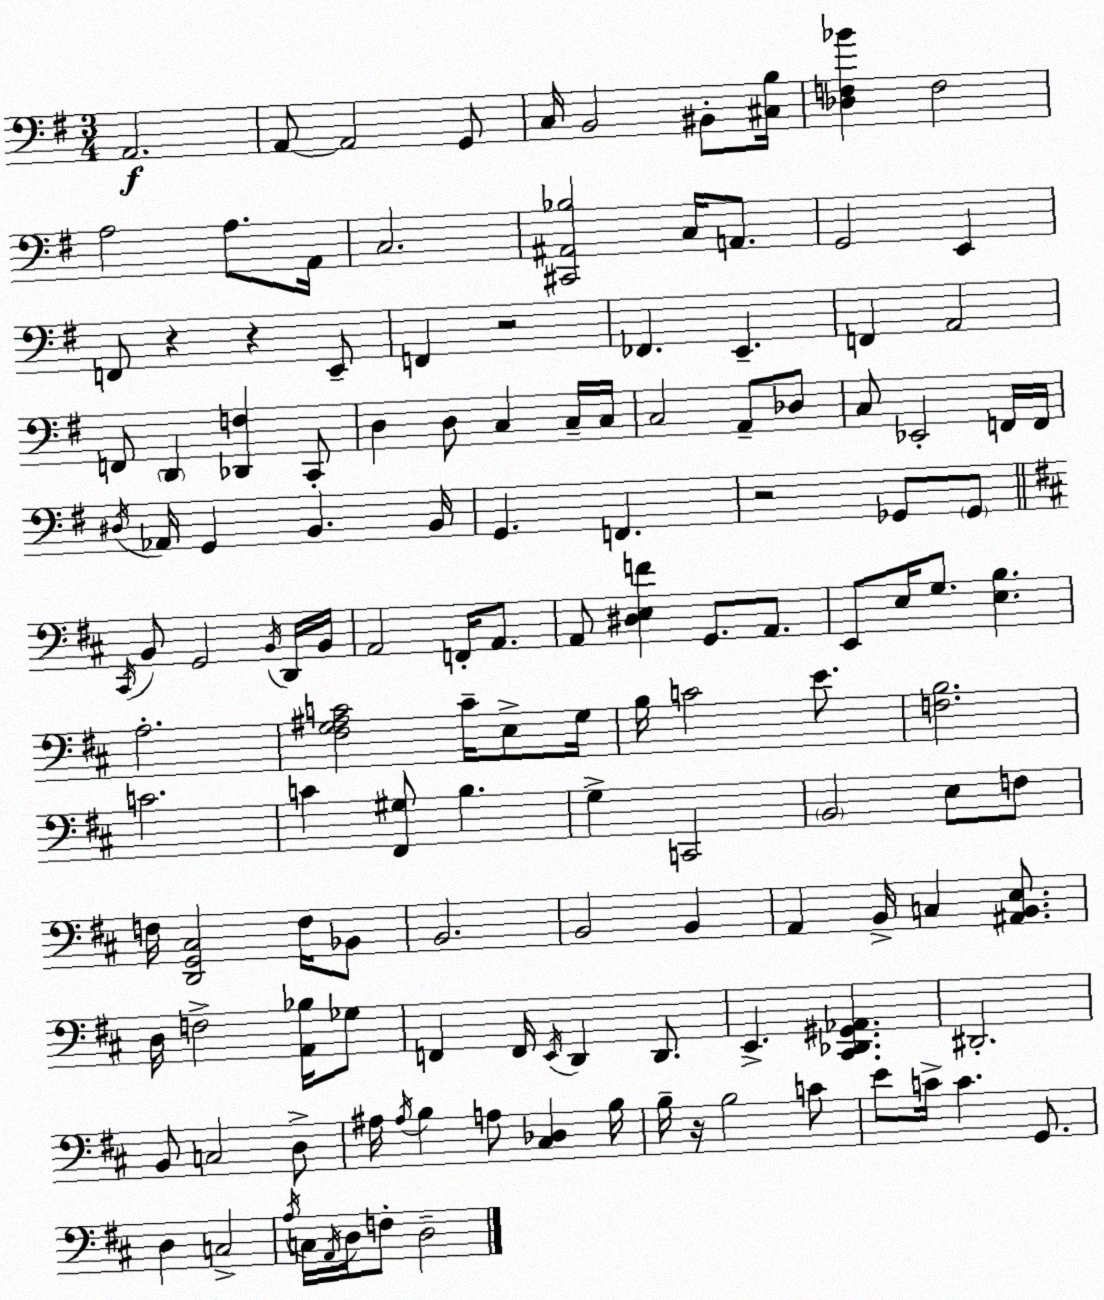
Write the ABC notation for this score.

X:1
T:
M:3/4
L:1/8
K:G clef=bass
!f!A,,6 | A,,- A,,4 G,, | C,/2 B,,4 .^B,, [^C,=B,]/2 | [_D,=F,_B]2 =F,4 |
A,4 A,3/2 A,,/2 | C,6 | [^C,,^A,,_B,]4 =C,/2 =A,,3/2 | G,,4 E,,2 |
=F,, z2 z2 !tenuto!E,, | =F,,2 z4 | _F,,3 !tenuto!E,,3 | =F,,2 A,,4 |
=F,, D,,2 [_D,,=F,]2 .C,, | D,2 D, C,2 !tenuto!C,/2 C,/2 | C,4 !tenuto!A,, _D, | C, ._E,,4 =F,,/2 =F,,/2 |
{/^D,/2} _A,,/2 G,,2 B,,3 B,,/2 | G,,3 =F,,3 | z4 _G,, _G,, ||
K:D clef=bass
{/C,,/2} B,, G,,4 {/B,,/2} D,,/2 B,,/2 | A,,4 .=F,,/2 A,,3/2 | A,, [^D,E,=F]2 G,,3/2 A,,3/2 | E,, E,/2 G,3/2 [E,B,]3 |
.A,6 | [F,G,^A,=C]4 !tenuto!=C/2 !accent!E, G,/2 | B,/2 =C4 E3/2 | [=F,B,]6 |
=C6 | =C2 [F,,^G,] B,3 | !accent!G,2 =C,,4 | B,,4 E, =F, |
=F,/2 [D,,G,,C,]4 =F,/2 _B,, | B,,6 | B,,4 B,,2 | A,,2 !accent!B,,/2 =C,2 [^A,,B,,E,]3/2 |
D,/2 !accent!=F,4 [A,,_B,]/2 _G, | =F,,2 =F,,/2 {/E,,/2} D,,2 D,,3/2 | !accent!E,,3 [C,,_D,,^G,,_A,,]3 | .^D,,6 |
B,, =C,4 !accent!D, | ^A,/2 {/^A,/2} B,2 =A, [C,_D,]2 B,/2 | !tenuto!B,/2 z/2 B,4 =C | E !accent!=C/2 =C3 G,,3/2 |
D,2 !accent!=C,4 | {/A,/2} =C,/2 {/A,,/2} D,/2 .=F, !tenuto!D,4 |]